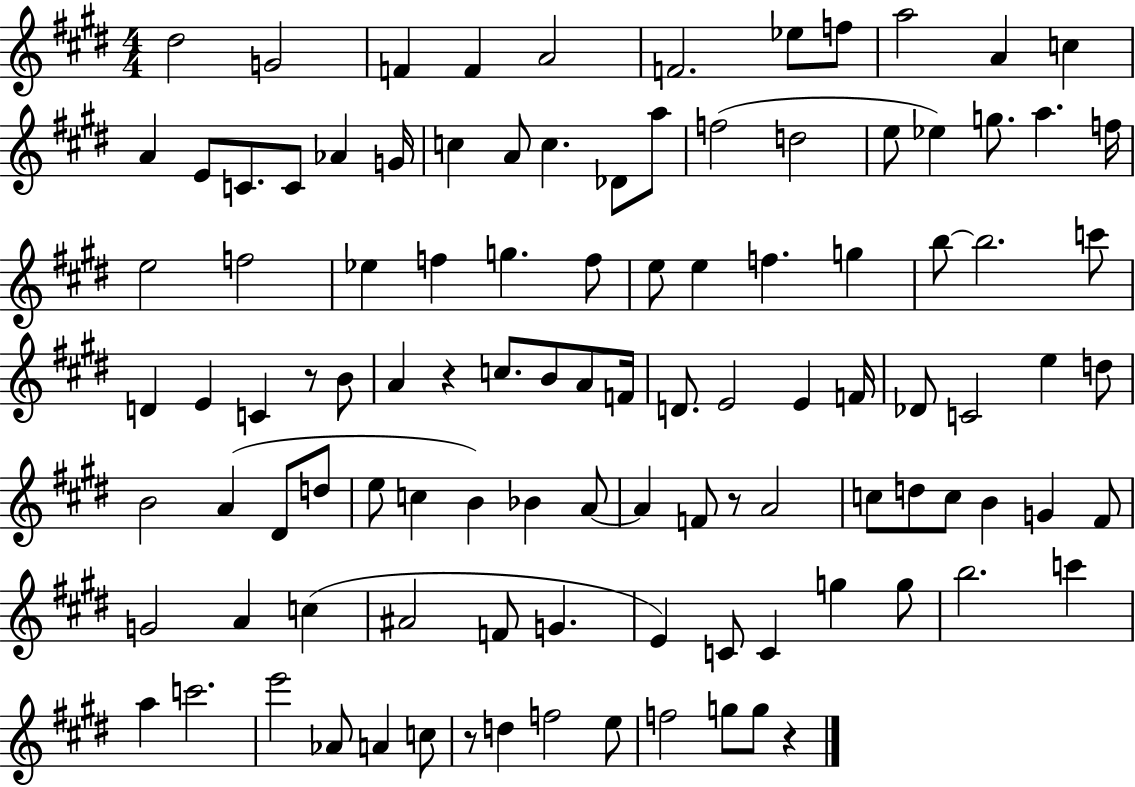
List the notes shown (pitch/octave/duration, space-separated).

D#5/h G4/h F4/q F4/q A4/h F4/h. Eb5/e F5/e A5/h A4/q C5/q A4/q E4/e C4/e. C4/e Ab4/q G4/s C5/q A4/e C5/q. Db4/e A5/e F5/h D5/h E5/e Eb5/q G5/e. A5/q. F5/s E5/h F5/h Eb5/q F5/q G5/q. F5/e E5/e E5/q F5/q. G5/q B5/e B5/h. C6/e D4/q E4/q C4/q R/e B4/e A4/q R/q C5/e. B4/e A4/e F4/s D4/e. E4/h E4/q F4/s Db4/e C4/h E5/q D5/e B4/h A4/q D#4/e D5/e E5/e C5/q B4/q Bb4/q A4/e A4/q F4/e R/e A4/h C5/e D5/e C5/e B4/q G4/q F#4/e G4/h A4/q C5/q A#4/h F4/e G4/q. E4/q C4/e C4/q G5/q G5/e B5/h. C6/q A5/q C6/h. E6/h Ab4/e A4/q C5/e R/e D5/q F5/h E5/e F5/h G5/e G5/e R/q